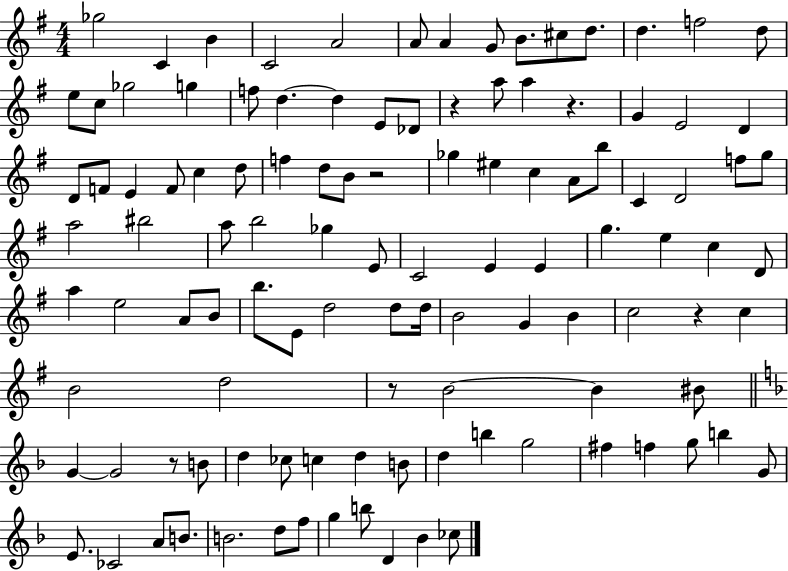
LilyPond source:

{
  \clef treble
  \numericTimeSignature
  \time 4/4
  \key g \major
  ges''2 c'4 b'4 | c'2 a'2 | a'8 a'4 g'8 b'8. cis''8 d''8. | d''4. f''2 d''8 | \break e''8 c''8 ges''2 g''4 | f''8 d''4.~ d''4 e'8 des'8 | r4 a''8 a''4 r4. | g'4 e'2 d'4 | \break d'8 f'8 e'4 f'8 c''4 d''8 | f''4 d''8 b'8 r2 | ges''4 eis''4 c''4 a'8 b''8 | c'4 d'2 f''8 g''8 | \break a''2 bis''2 | a''8 b''2 ges''4 e'8 | c'2 e'4 e'4 | g''4. e''4 c''4 d'8 | \break a''4 e''2 a'8 b'8 | b''8. e'8 d''2 d''8 d''16 | b'2 g'4 b'4 | c''2 r4 c''4 | \break b'2 d''2 | r8 b'2~ b'4 bis'8 | \bar "||" \break \key f \major g'4~ g'2 r8 b'8 | d''4 ces''8 c''4 d''4 b'8 | d''4 b''4 g''2 | fis''4 f''4 g''8 b''4 g'8 | \break e'8. ces'2 a'8 b'8. | b'2. d''8 f''8 | g''4 b''8 d'4 bes'4 ces''8 | \bar "|."
}